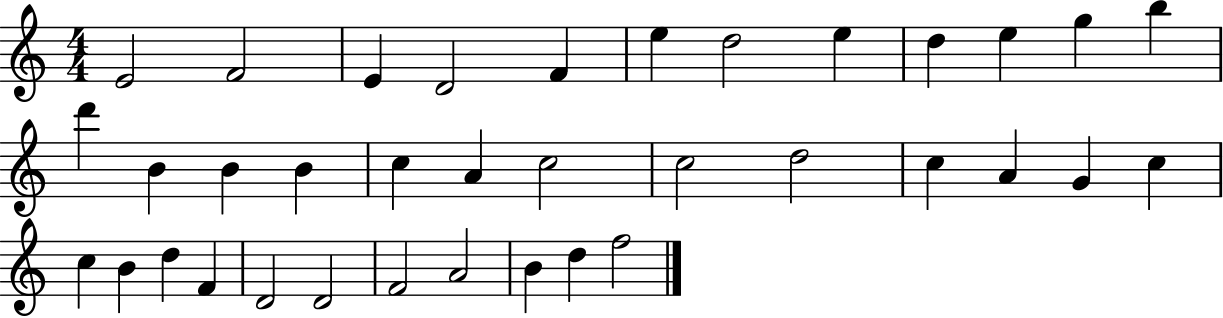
X:1
T:
M:4/4
L:1/8
K:C
E4 F4 | E2 D4 F2 | e2 d4 e2 | d2 e2 g2 b2 |
d'2 B2 B2 B2 | c2 A2 c4 | c4 d4 | c2 A2 G2 c2 |
c2 B2 d2 F2 | D4 D4 | F4 A4 | B2 d2 f4 |]